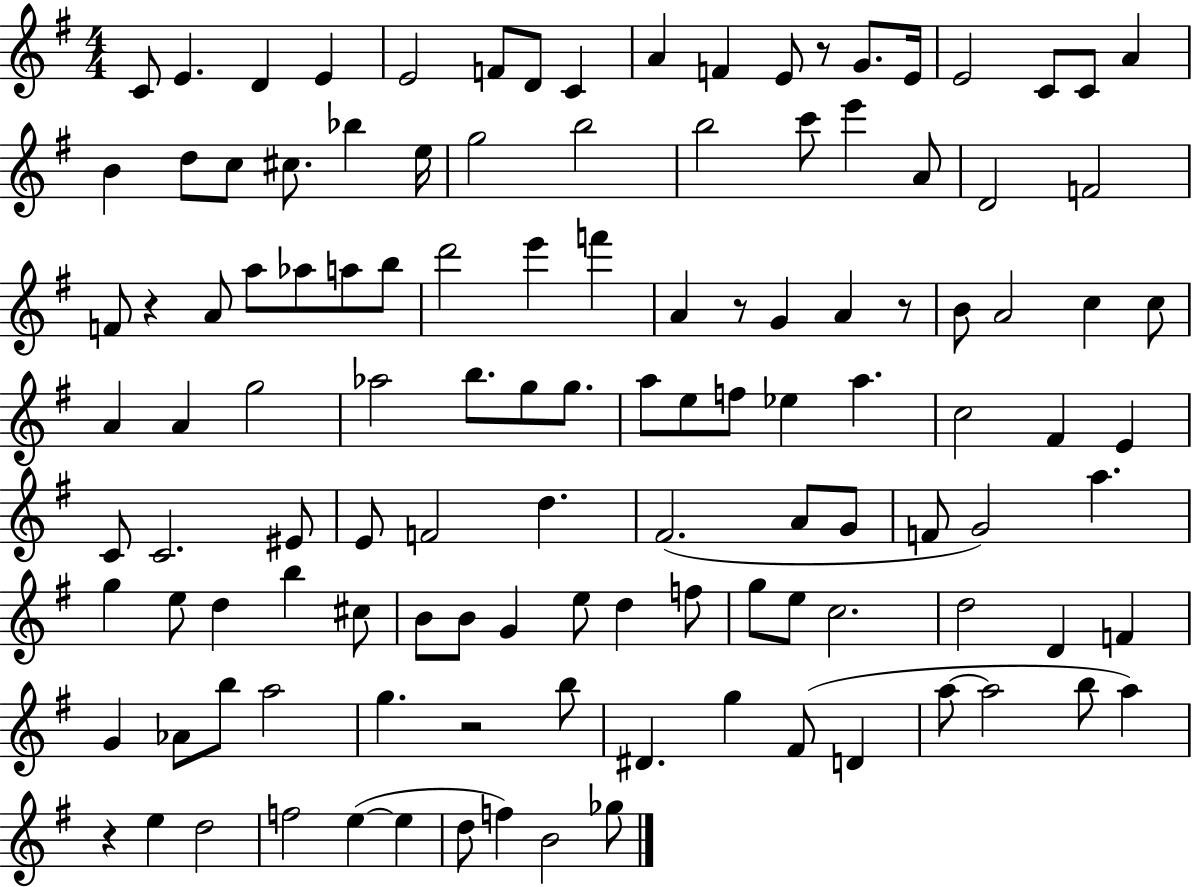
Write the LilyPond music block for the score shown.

{
  \clef treble
  \numericTimeSignature
  \time 4/4
  \key g \major
  c'8 e'4. d'4 e'4 | e'2 f'8 d'8 c'4 | a'4 f'4 e'8 r8 g'8. e'16 | e'2 c'8 c'8 a'4 | \break b'4 d''8 c''8 cis''8. bes''4 e''16 | g''2 b''2 | b''2 c'''8 e'''4 a'8 | d'2 f'2 | \break f'8 r4 a'8 a''8 aes''8 a''8 b''8 | d'''2 e'''4 f'''4 | a'4 r8 g'4 a'4 r8 | b'8 a'2 c''4 c''8 | \break a'4 a'4 g''2 | aes''2 b''8. g''8 g''8. | a''8 e''8 f''8 ees''4 a''4. | c''2 fis'4 e'4 | \break c'8 c'2. eis'8 | e'8 f'2 d''4. | fis'2.( a'8 g'8 | f'8 g'2) a''4. | \break g''4 e''8 d''4 b''4 cis''8 | b'8 b'8 g'4 e''8 d''4 f''8 | g''8 e''8 c''2. | d''2 d'4 f'4 | \break g'4 aes'8 b''8 a''2 | g''4. r2 b''8 | dis'4. g''4 fis'8( d'4 | a''8~ a''2 b''8 a''4) | \break r4 e''4 d''2 | f''2 e''4~( e''4 | d''8 f''4) b'2 ges''8 | \bar "|."
}